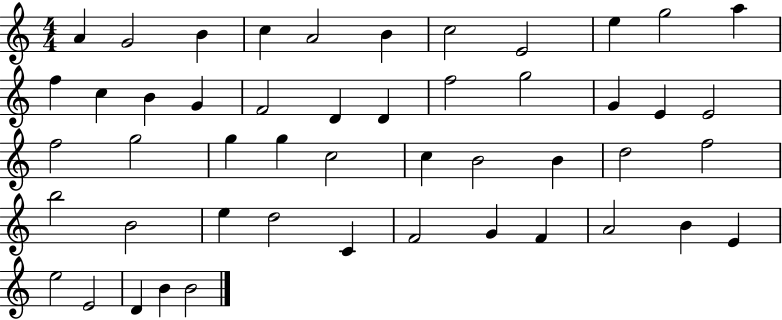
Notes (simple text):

A4/q G4/h B4/q C5/q A4/h B4/q C5/h E4/h E5/q G5/h A5/q F5/q C5/q B4/q G4/q F4/h D4/q D4/q F5/h G5/h G4/q E4/q E4/h F5/h G5/h G5/q G5/q C5/h C5/q B4/h B4/q D5/h F5/h B5/h B4/h E5/q D5/h C4/q F4/h G4/q F4/q A4/h B4/q E4/q E5/h E4/h D4/q B4/q B4/h